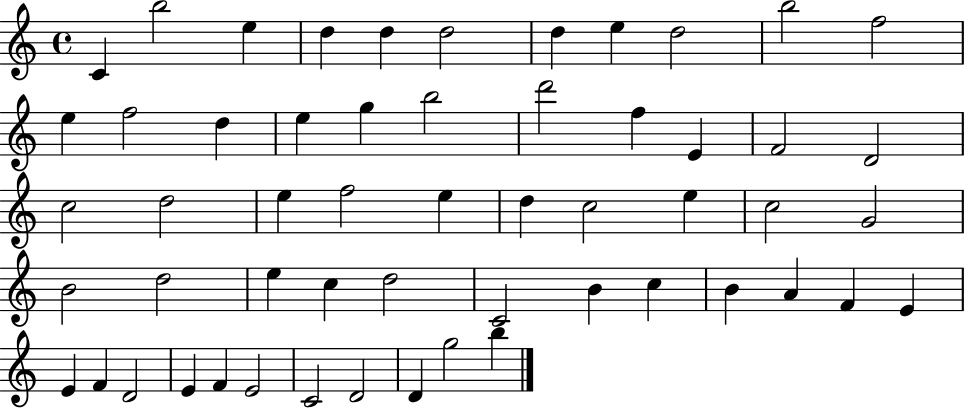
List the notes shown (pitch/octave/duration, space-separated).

C4/q B5/h E5/q D5/q D5/q D5/h D5/q E5/q D5/h B5/h F5/h E5/q F5/h D5/q E5/q G5/q B5/h D6/h F5/q E4/q F4/h D4/h C5/h D5/h E5/q F5/h E5/q D5/q C5/h E5/q C5/h G4/h B4/h D5/h E5/q C5/q D5/h C4/h B4/q C5/q B4/q A4/q F4/q E4/q E4/q F4/q D4/h E4/q F4/q E4/h C4/h D4/h D4/q G5/h B5/q